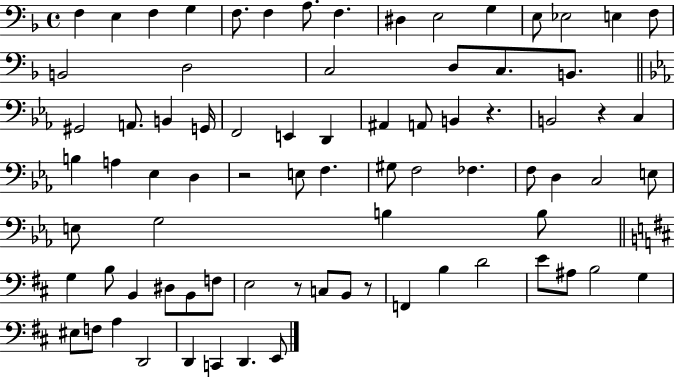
{
  \clef bass
  \time 4/4
  \defaultTimeSignature
  \key f \major
  f4 e4 f4 g4 | f8. f4 a8. f4. | dis4 e2 g4 | e8 ees2 e4 f8 | \break b,2 d2 | c2 d8 c8. b,8. | \bar "||" \break \key ees \major gis,2 a,8. b,4 g,16 | f,2 e,4 d,4 | ais,4 a,8 b,4 r4. | b,2 r4 c4 | \break b4 a4 ees4 d4 | r2 e8 f4. | gis8 f2 fes4. | f8 d4 c2 e8 | \break e8 g2 b4 b8 | \bar "||" \break \key d \major g4 b8 b,4 dis8 b,8 f8 | e2 r8 c8 b,8 r8 | f,4 b4 d'2 | e'8 ais8 b2 g4 | \break eis8 f8 a4 d,2 | d,4 c,4 d,4. e,8 | \bar "|."
}